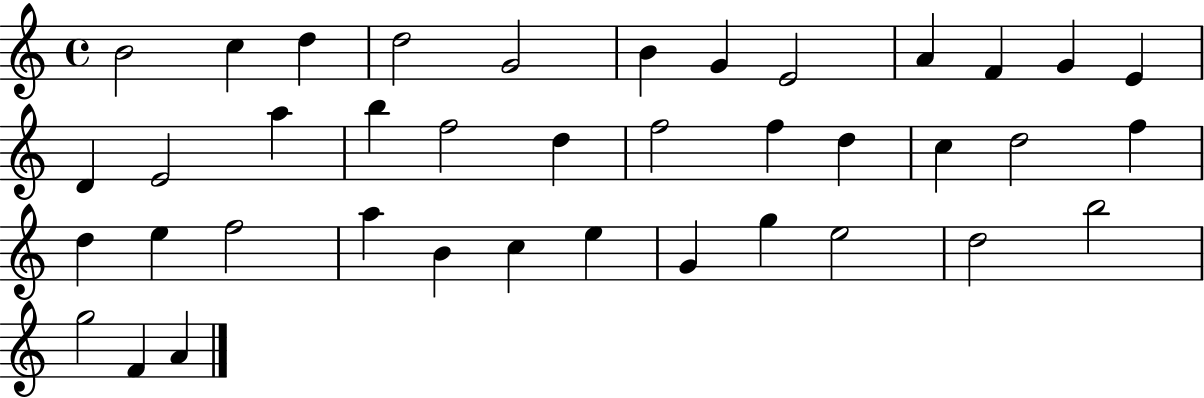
X:1
T:
M:C
L:1/8
K:C
B4 c2 d2 | d4 G4 | B2 G2 E4 | A2 F2 G2 E2 |
D2 E4 a2 | b2 f4 d2 | f4 f2 d2 | c2 d4 f2 |
d2 e2 f4 | a2 B2 c2 e2 | G2 g2 e4 | d4 b4 |
g4 F2 A2 |]